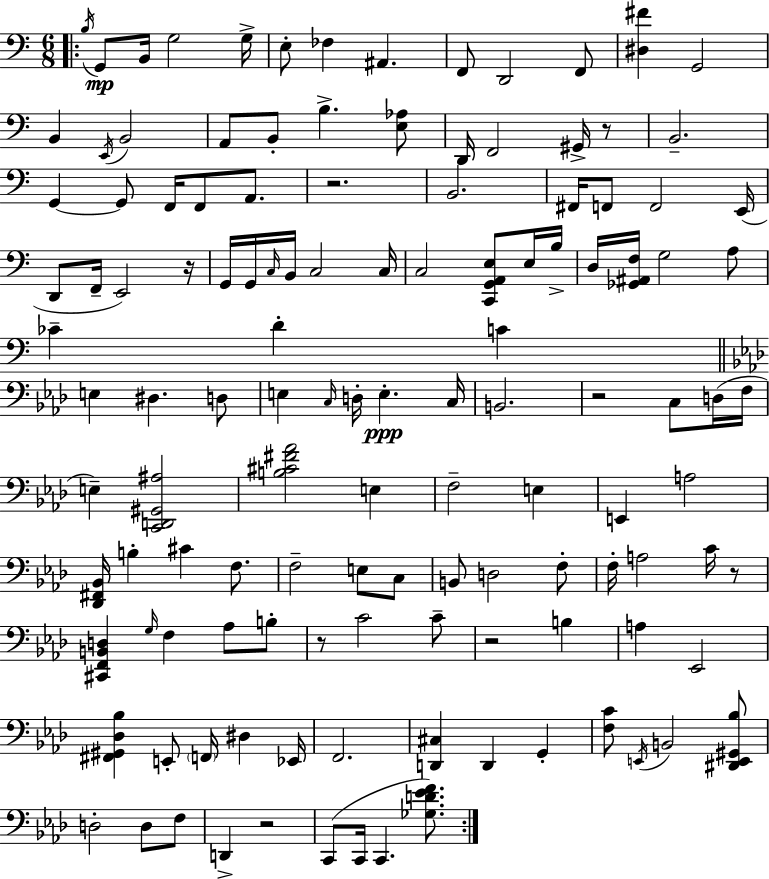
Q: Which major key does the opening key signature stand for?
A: C major